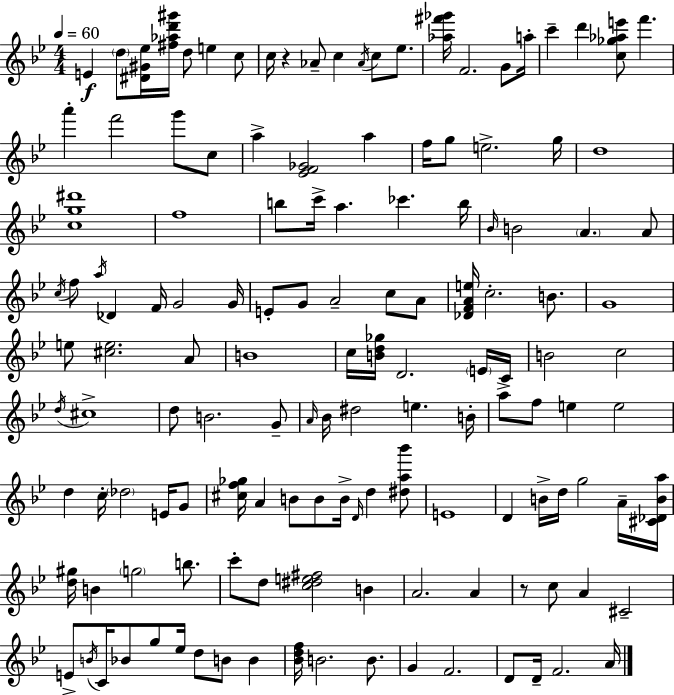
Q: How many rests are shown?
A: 2